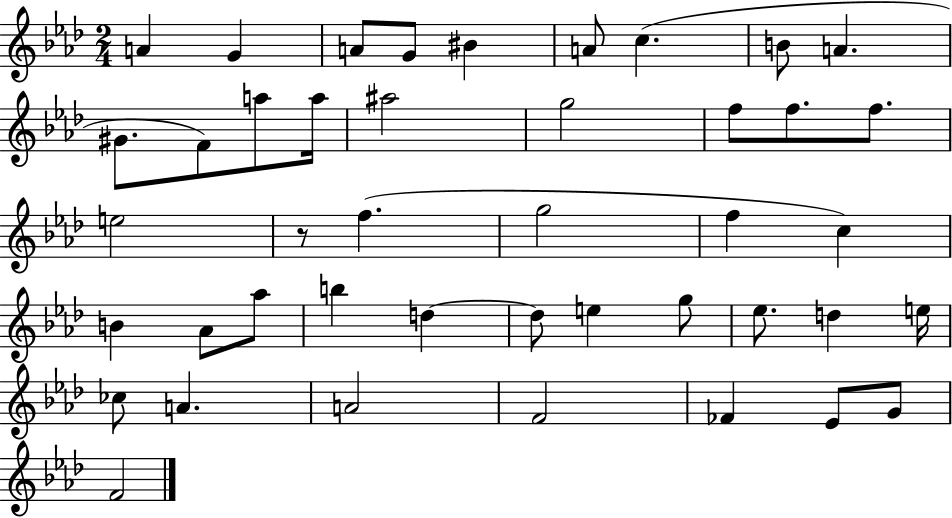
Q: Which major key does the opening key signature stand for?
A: Ab major